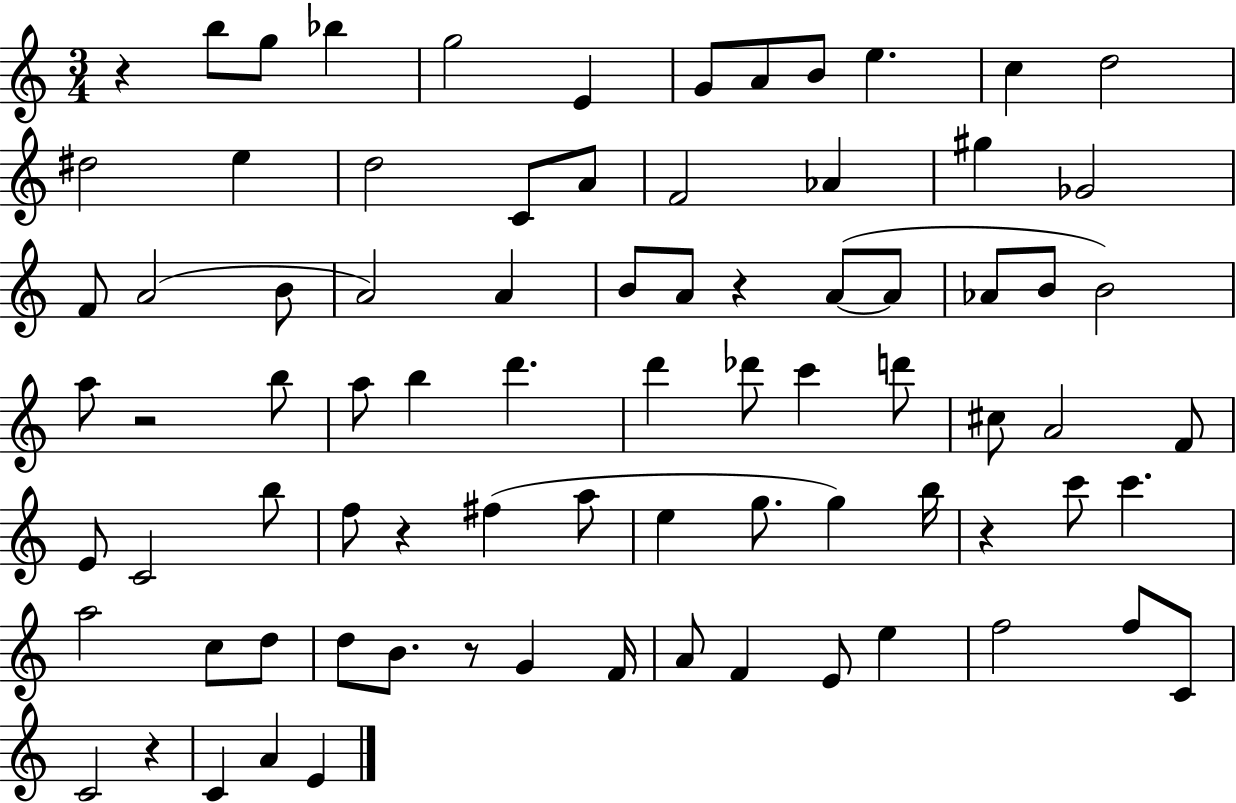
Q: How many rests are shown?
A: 7